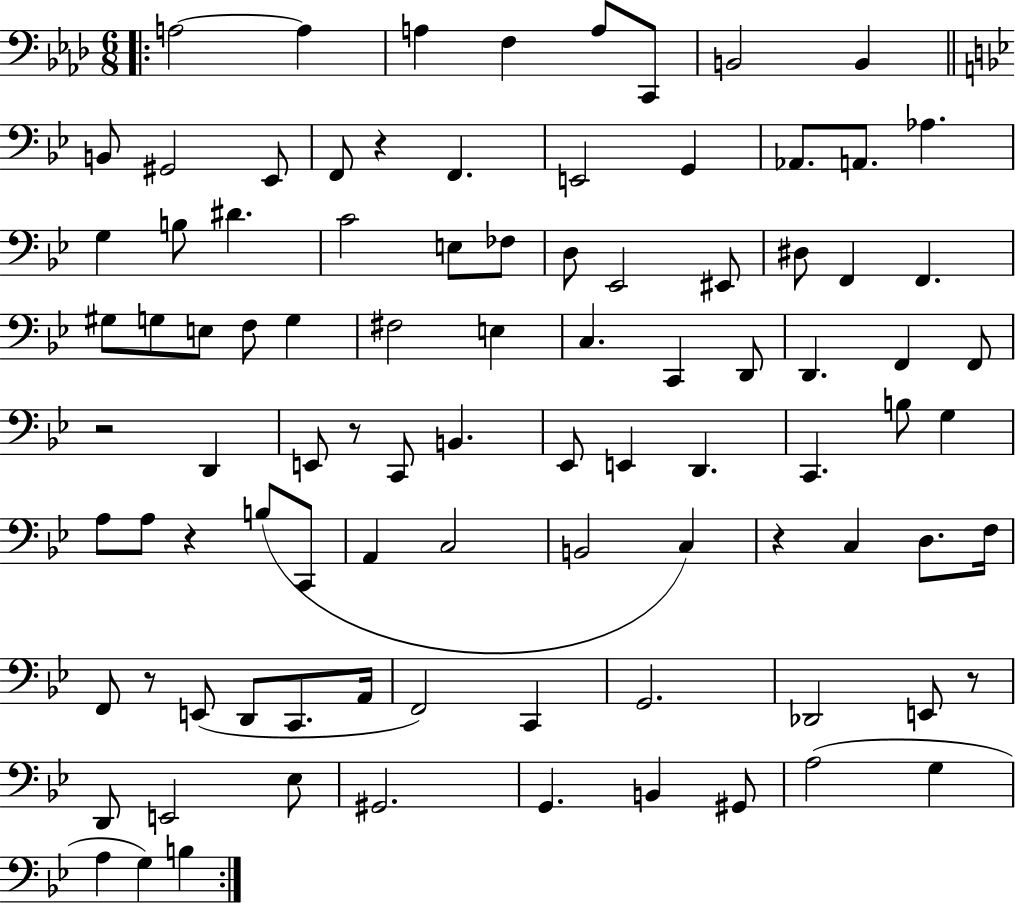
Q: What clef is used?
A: bass